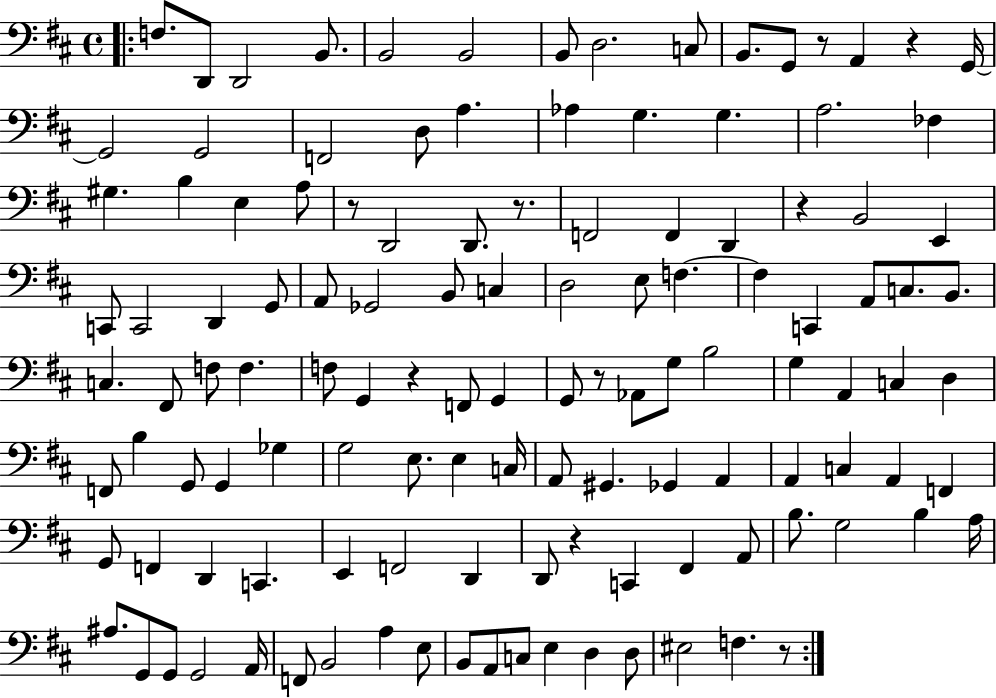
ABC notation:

X:1
T:
M:C
L:1/8
K:D clef=bass
|: =F,3/2 D,, D,,4 B,,3/2 | B,,4 B,,4 | B,, D,6 =C, | B,,3/2 G,, z A,,2 z2 G,,/2- |
G,,4 G,,4 | =F,,4 D, A,3 | _A,2 G,3 G,3 | A,6 _F,2 |
^G,3 B,2 E,2 A, | z D,,4 D,,3/2 z3/2 | =F,,4 =F,,2 D,,2 | z2 B,,4 E,,2 |
=C,, =C,,4 D,,2 G,, | A,, _G,,4 B,, =C,2 | D,4 E, =F,3- | =F,2 =C,,2 A,, =C,3/2 B,,3/2 |
=C,3 F,, =F, =F,3 | =F, G,,2 z2 =F,, G,,2 | G,, z _A,, G, B,4 | G,2 A,,2 =C,2 D,2 |
=F,, B,2 G,, G,,2 _G,2 | G,4 E,3/2 E,2 =C,/2 | A,, ^G,,3 _G,,2 A,,2 | A,,2 =C,2 A,,2 =F,,2 |
G,, =F,,2 D,,2 =C,,3 | E,,2 =F,,4 D,,2 | D,, z2 =C,,2 F,,2 A,, | B,3/2 G,4 B,2 A,/2 |
^A,3/2 G,, G,, G,,4 =A,,/2 | =F,, B,,4 A,2 E, | B,, A,, =C, E,2 D,2 D, | ^E,4 =F,3 z :|